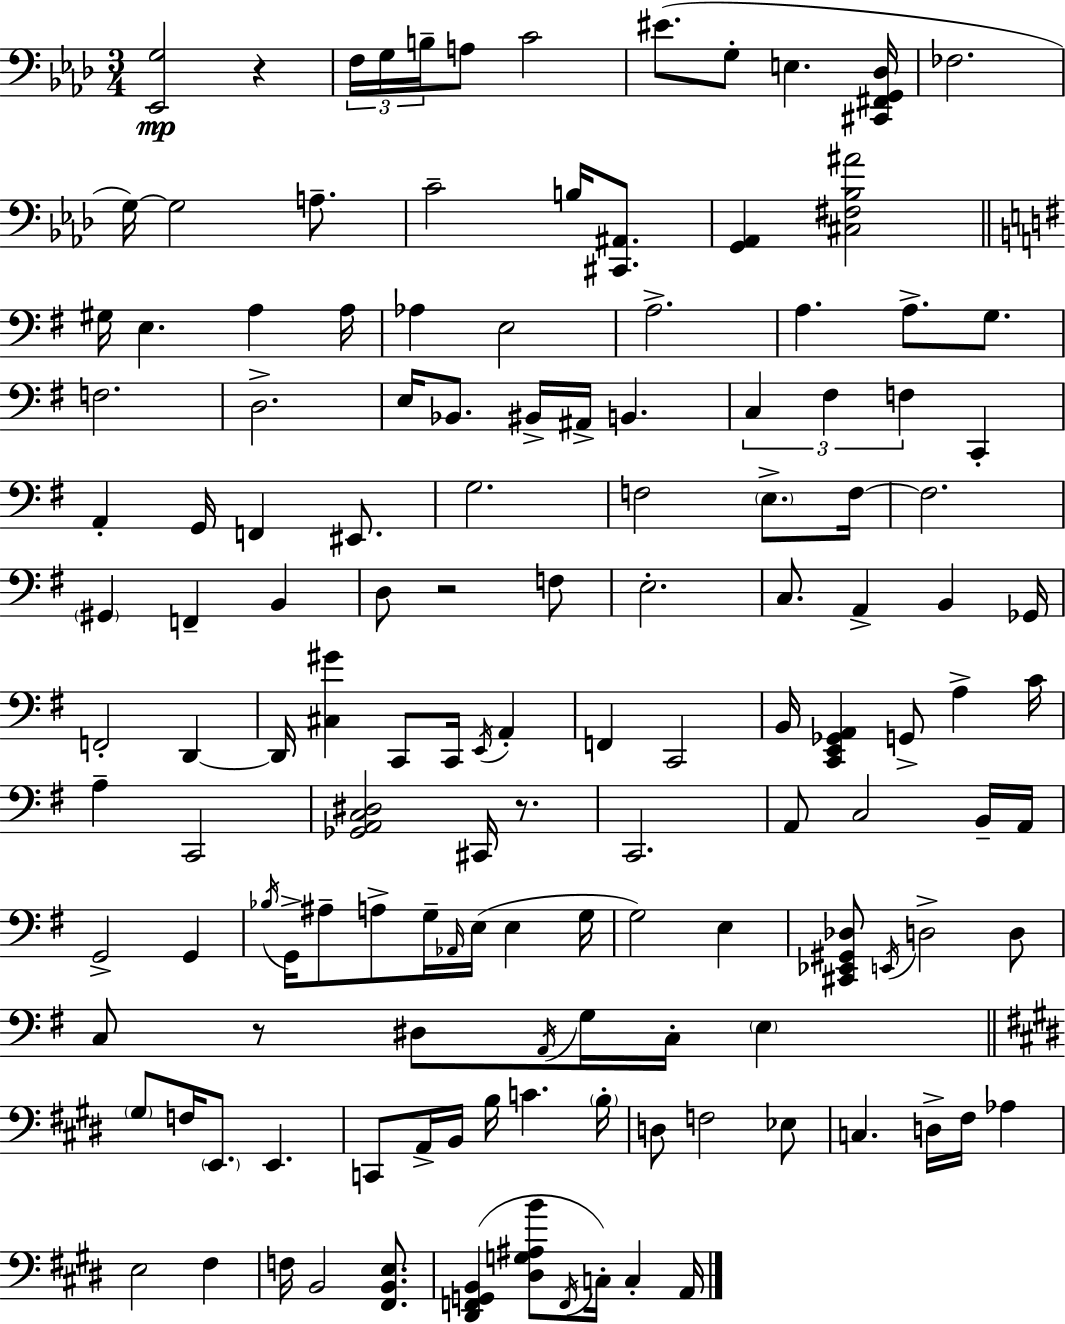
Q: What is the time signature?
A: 3/4